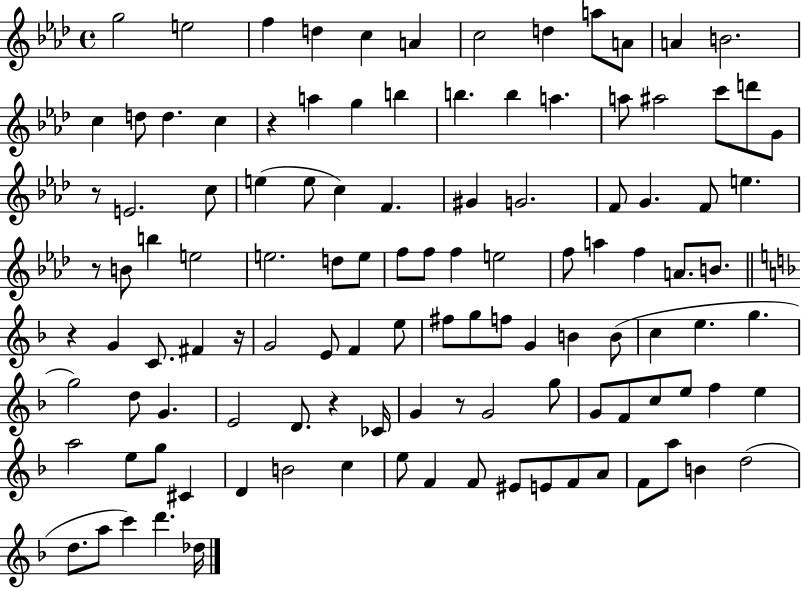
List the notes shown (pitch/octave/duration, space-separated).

G5/h E5/h F5/q D5/q C5/q A4/q C5/h D5/q A5/e A4/e A4/q B4/h. C5/q D5/e D5/q. C5/q R/q A5/q G5/q B5/q B5/q. B5/q A5/q. A5/e A#5/h C6/e D6/e G4/e R/e E4/h. C5/e E5/q E5/e C5/q F4/q. G#4/q G4/h. F4/e G4/q. F4/e E5/q. R/e B4/e B5/q E5/h E5/h. D5/e E5/e F5/e F5/e F5/q E5/h F5/e A5/q F5/q A4/e. B4/e. R/q G4/q C4/e. F#4/q R/s G4/h E4/e F4/q E5/e F#5/e G5/e F5/e G4/q B4/q B4/e C5/q E5/q. G5/q. G5/h D5/e G4/q. E4/h D4/e. R/q Cb4/s G4/q R/e G4/h G5/e G4/e F4/e C5/e E5/e F5/q E5/q A5/h E5/e G5/e C#4/q D4/q B4/h C5/q E5/e F4/q F4/e E#4/e E4/e F4/e A4/e F4/e A5/e B4/q D5/h D5/e. A5/e C6/q D6/q. Db5/s